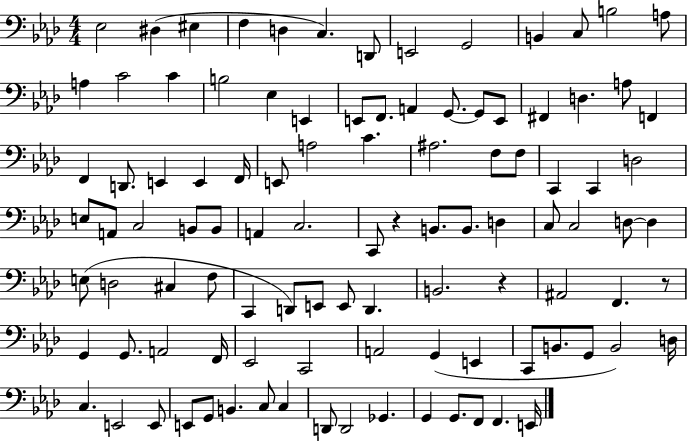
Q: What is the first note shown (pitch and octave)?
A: Eb3